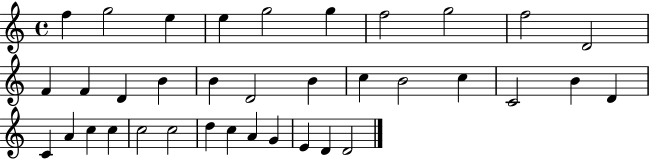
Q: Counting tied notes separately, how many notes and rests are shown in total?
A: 36